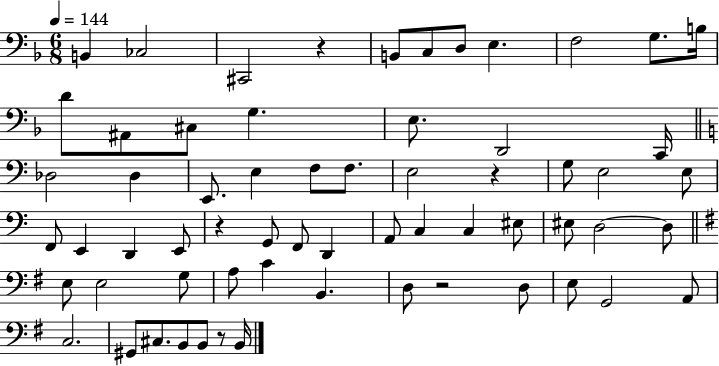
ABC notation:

X:1
T:
M:6/8
L:1/8
Q:1/4=144
K:F clef=bass
=B,,2 _C,4 | ^C,,4 z2 | =B,, C, D, E,3 | F,4 G,3/2 =B,/2 |
D ^A,, ^C, G,3 | E,3/2 D,,4 C,,/2 ||
K:C clef=bass
_D,4 _D,2 | E,,3/2 E,2 F, F,3/2 | E,4 z2 | G, E,4 E, |
F,, E,,2 D,,2 E,, | z2 G,, F,, D,,2 | A,, C,2 C,2 ^E, | ^E, D,4- D, ||
K:Em clef=bass
E, E,4 G, | A, C2 B,,3 | D, z4 D, | E, G,,4 A,, |
C,6 | ^G,, ^C,3/2 B,, B,, z B,,/2 |]